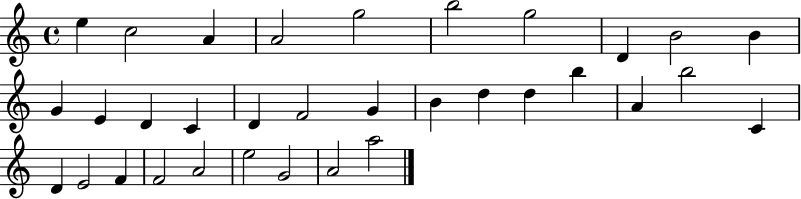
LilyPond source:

{
  \clef treble
  \time 4/4
  \defaultTimeSignature
  \key c \major
  e''4 c''2 a'4 | a'2 g''2 | b''2 g''2 | d'4 b'2 b'4 | \break g'4 e'4 d'4 c'4 | d'4 f'2 g'4 | b'4 d''4 d''4 b''4 | a'4 b''2 c'4 | \break d'4 e'2 f'4 | f'2 a'2 | e''2 g'2 | a'2 a''2 | \break \bar "|."
}